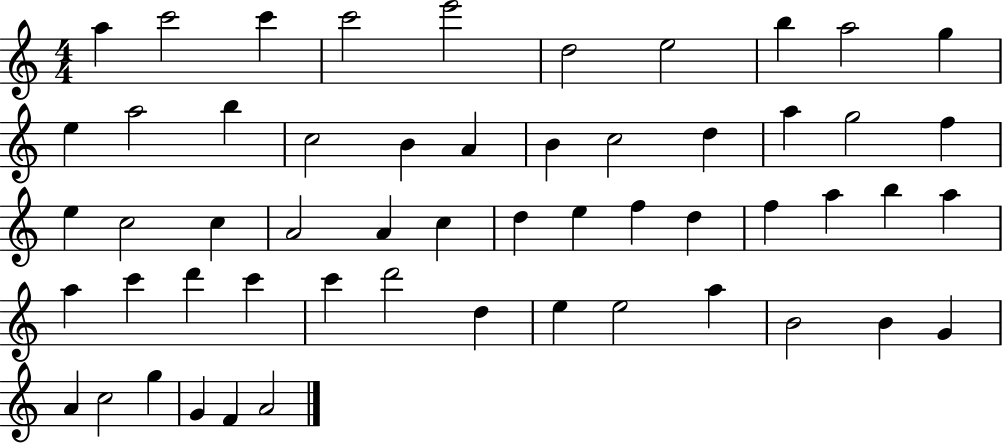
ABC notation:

X:1
T:
M:4/4
L:1/8
K:C
a2 c'4 c'2 | c'4 e'4 | d4 e4 | b2 a4 g2 |
e2 a4 b2 | c4 B2 A2 | B2 c4 d2 | a2 g4 f2 |
e2 c4 c2 | A4 A2 c2 | d2 e2 f2 d2 | f2 a2 b2 a2 |
a2 c'2 d'2 c'2 | c'2 d'4 d2 | e2 e4 a2 | B4 B2 G2 |
A2 c4 g2 | G2 F2 A4 |]